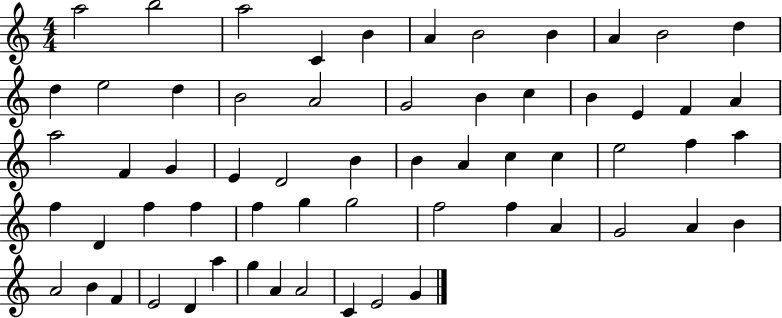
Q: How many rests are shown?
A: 0